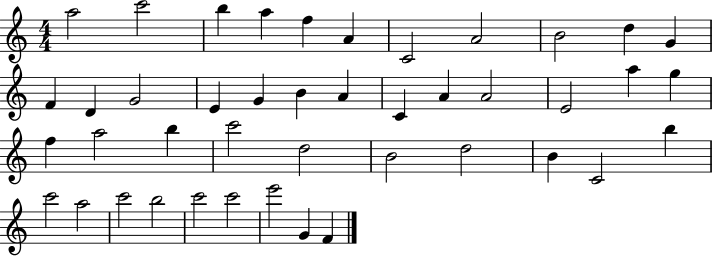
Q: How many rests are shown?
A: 0